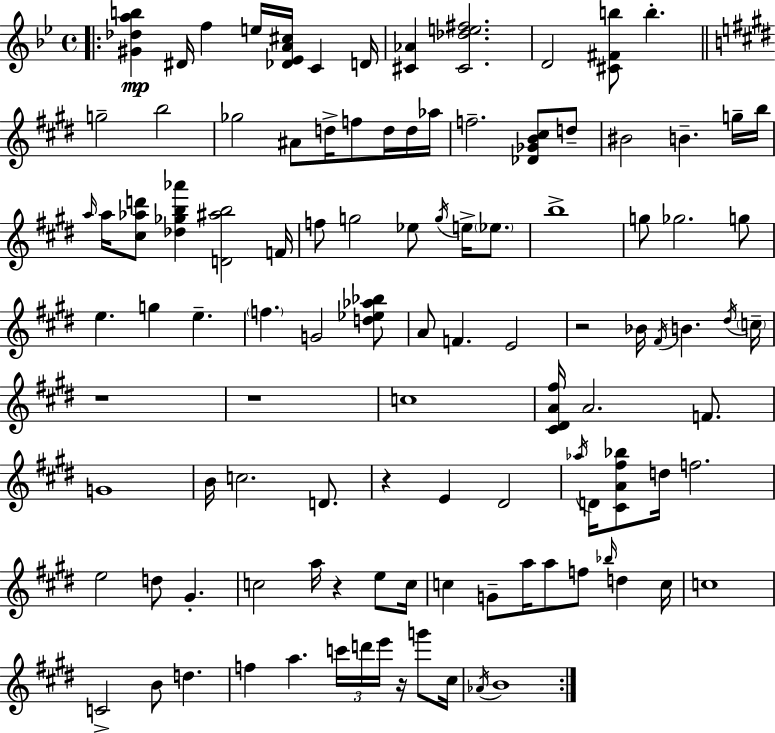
X:1
T:
M:C
L:1/8
K:Bb
|: !mp![^G_da=b]2 ^D/2 f2 =e/2 [_D_EA^c]/2 =C2 =D/2 | [^C_A]2 [^C_d=e^f]6 | D4 [^C^F=b] .=b3 ||
K:E
!tenuto!=g4 b4 | _g4 ^A !accent!=d/2 =f =d/2 =d/2 _a/2 | !tenuto!=f6 [_D_GBc] !tenuto!=d | ^B4 !tenuto!=B3 !tenuto!=g/2 =b/2 |
{a/2} a/2 [c_a=d'] [_d_gb_a']2 [=D^ab]4 =F/2 | =f =g4 _e {/=g/2} !accent!=e/2 _e3/2 | !accent!b8 | =g _g6 =g |
e3 =g2 !tenuto!e3 | =f3 =G4 [=d_e_a_b] | A =F3 E4 | z4 _B/2 {/F/2} =B3 {/d/2} !tenuto!=c/2 |
z8 | z8 | =c8 | [CDAf]/2 A6 =F3/2 |
=G8 | B/2 =c6 =D3/2 | z2 E2 D4 | {/_a/2} =D/2 [C=Af_b] =d/2 =f6 |
e4 =d .G3 | =c4 a/2 z2 e =c/2 | =c2 !tenuto!=G a/2 a =f {_b/2} =d2 =c/2 | =c8 |
!accent!=C4 B =d3 | =f2 a3 (3=c'/2 =d'/2 e'/2 z/2 =g' ^c/2 | {/_A/2} B8 :|